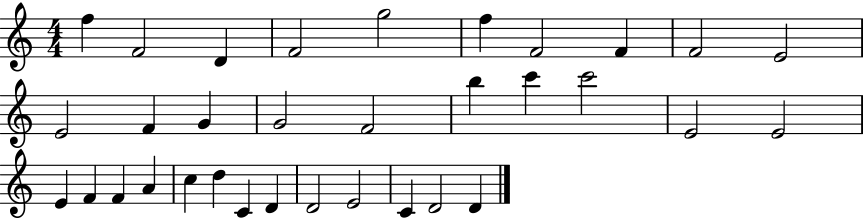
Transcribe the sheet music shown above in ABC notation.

X:1
T:
M:4/4
L:1/8
K:C
f2 F4 D2 | F4 g4 | f2 F4 F2 | F4 E4 |
E4 F2 G2 | G4 F4 | b2 c'2 c'4 | E4 E4 |
E2 F2 F2 A2 | c2 d2 C2 D2 | D4 E4 | C2 D4 D2 |]